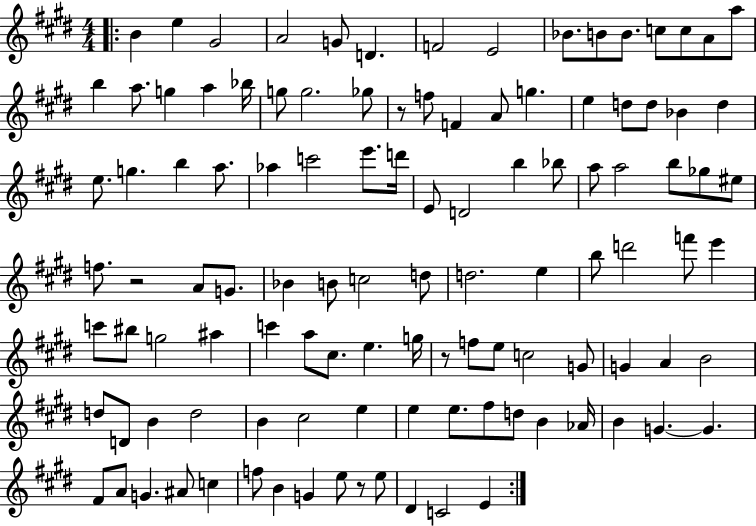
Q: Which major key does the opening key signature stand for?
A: E major